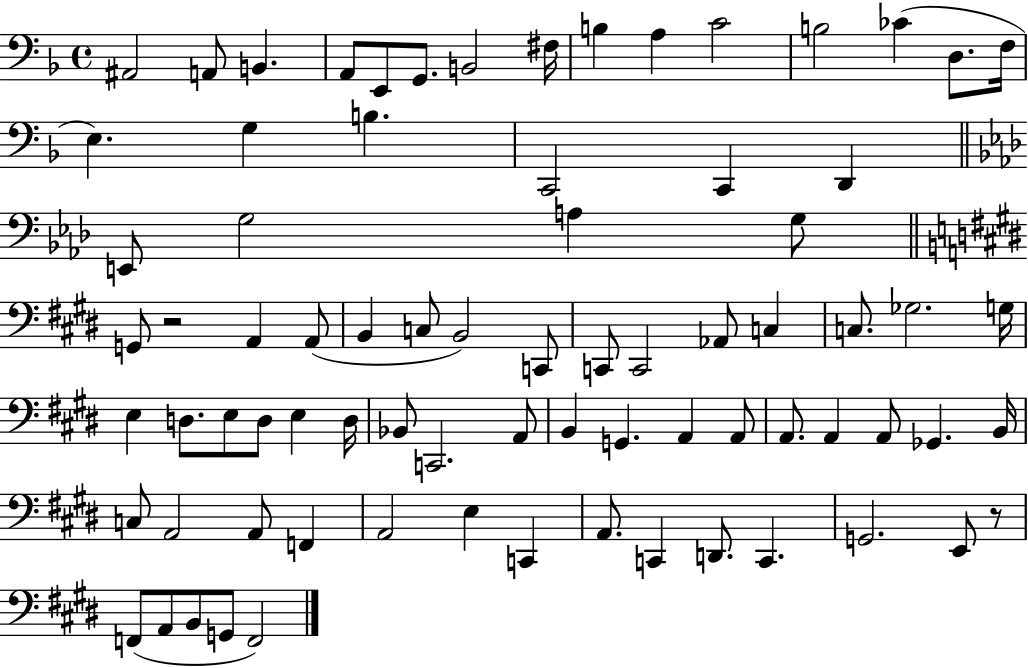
{
  \clef bass
  \time 4/4
  \defaultTimeSignature
  \key f \major
  ais,2 a,8 b,4. | a,8 e,8 g,8. b,2 fis16 | b4 a4 c'2 | b2 ces'4( d8. f16 | \break e4.) g4 b4. | c,2 c,4 d,4 | \bar "||" \break \key aes \major e,8 g2 a4 g8 | \bar "||" \break \key e \major g,8 r2 a,4 a,8( | b,4 c8 b,2) c,8 | c,8 c,2 aes,8 c4 | c8. ges2. g16 | \break e4 d8. e8 d8 e4 d16 | bes,8 c,2. a,8 | b,4 g,4. a,4 a,8 | a,8. a,4 a,8 ges,4. b,16 | \break c8 a,2 a,8 f,4 | a,2 e4 c,4 | a,8. c,4 d,8. c,4. | g,2. e,8 r8 | \break f,8( a,8 b,8 g,8 f,2) | \bar "|."
}